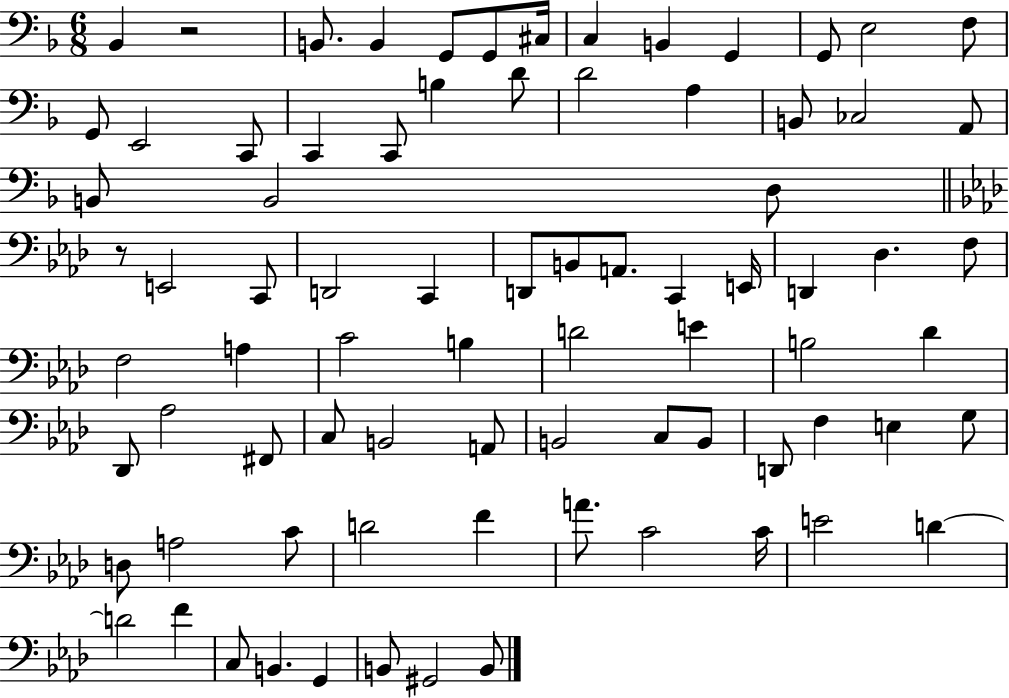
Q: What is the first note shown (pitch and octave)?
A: Bb2